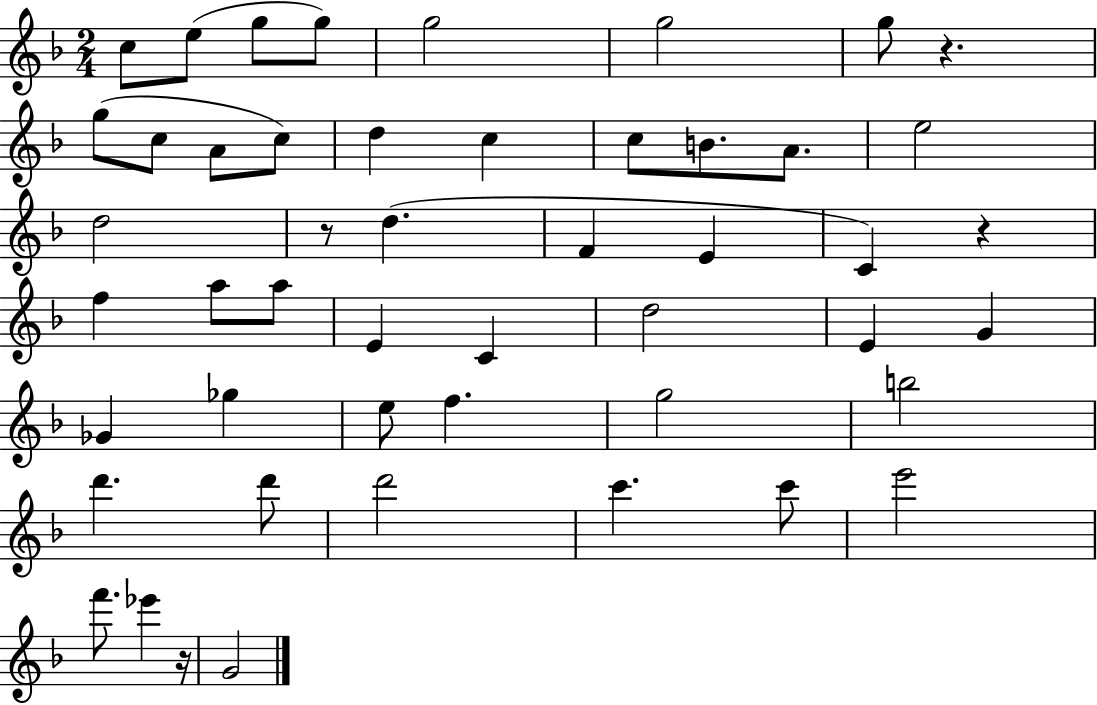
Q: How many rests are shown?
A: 4